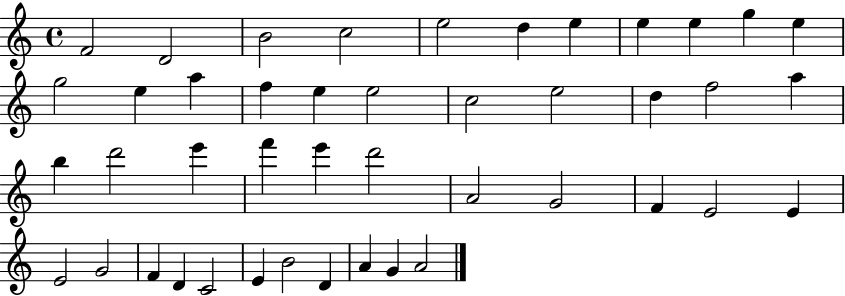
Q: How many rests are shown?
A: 0